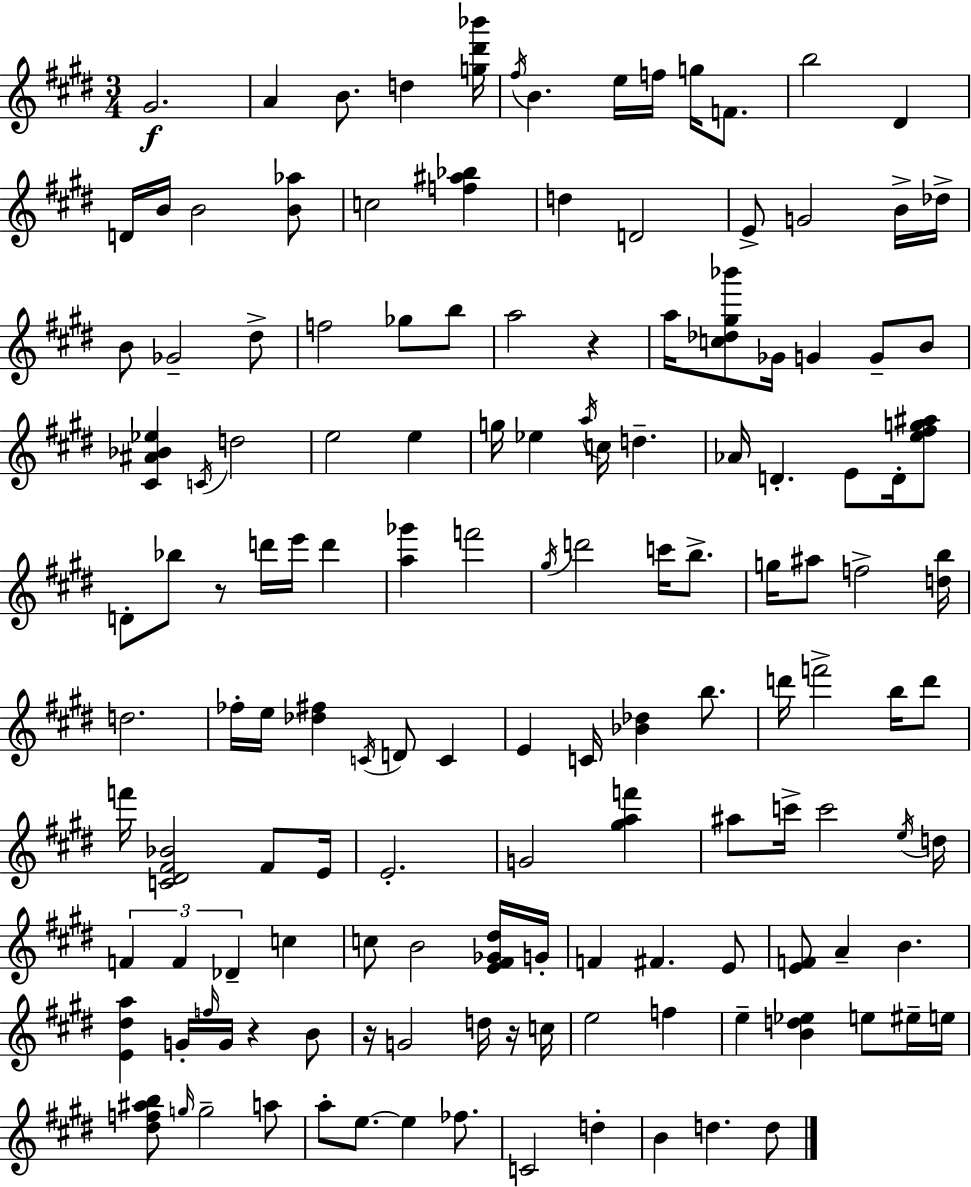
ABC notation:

X:1
T:
M:3/4
L:1/8
K:E
!f!G6 | A2 B3/2 =d2 [=g^d'_b']/2 | {/f/2} B3 e/2 =f/2 =g/2 =F3/2 | b4 D2 |
=D/2 B/2 B4 [B_a] | =c4 [=f^a_b]2 | =d2 =D4 | !accent!E =G4 !accent!B/2 !accent!_d/2 |
B !tenuto!_G4 !accent!d | =f4 _g b | a4 z2 | a/2 [=c_dg_b'] _G/2 =G2 !tenuto!=G =B |
[C^A_B_e]2 {/=C/2} =d4 | e4 e2 | =g/2 _e2 {/a/2} =c/2 !tenuto!=d3 | _A/2 .=D3 E .=D/2 [ef=g^a] |
.=D _b z =d'/2 e'/2 =d'2 | [a_g']2 =f'4 | {/g/2} =d'4 =c'/2 !accent!b3/2 | =g/2 ^a !accent!=f4 [=db]/2 |
=d6 | ._f/2 e/2 [_d^f]2 {/=C/2} =D =C2 | E2 =C/2 [_B_d]2 =b3/2 | =d'/2 !accent!=f'4 b/2 =d' |
=f'/2 [=CD^F_B]4 ^F E/2 | .E6 | =G4 [^ga=f']2 | ^a !accent!=c'/2 =c'4 {/e/2} =d/2 |
(3=F2 =F2 !tenuto!_D2 =c2 | =c B4 [EF_Gd]/2 .=G/2 | =F2 ^F3 E | [E=F] !tenuto!A2 B3 |
[Eda]2 .=G/2 {=f/2} =G/2 z2 B | z/2 =G4 =d/2 z/2 =c/2 | e4 =f2 | !tenuto!e2 [B=d_e]2 =e !tenuto!^e/2 =e/2 |
[d=f^ab] {=g/2} !tenuto!=g4 =a | .a e3/2- e2 _f3/2 | =C4 .=d2 | B2 =d3 =d |]